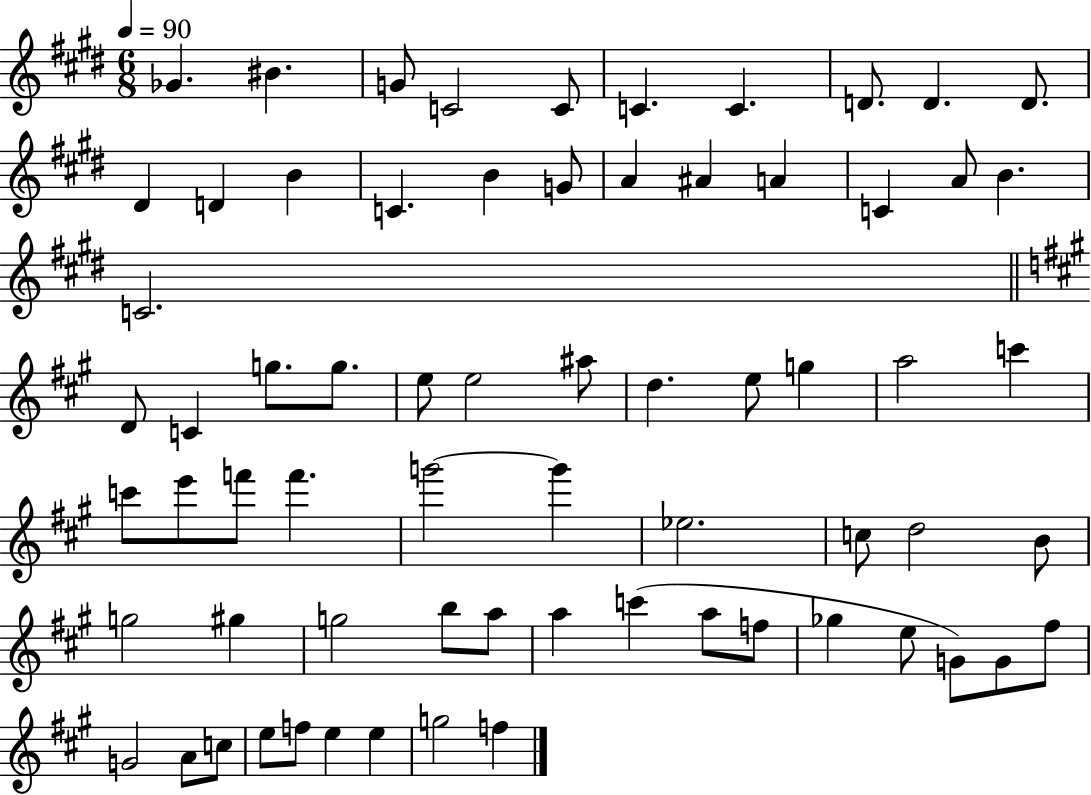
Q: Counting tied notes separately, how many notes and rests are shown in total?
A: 68